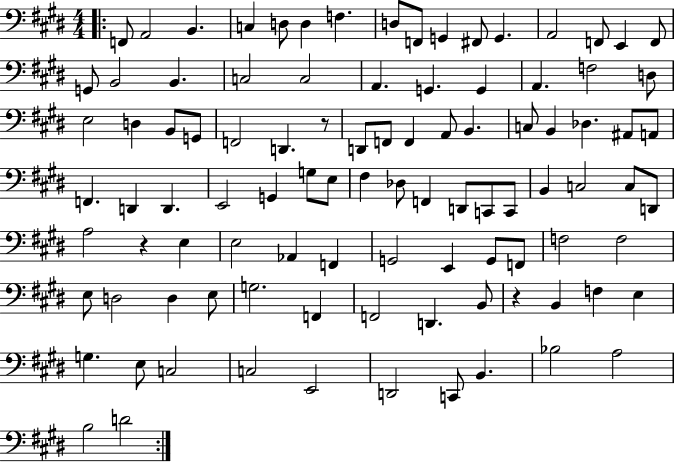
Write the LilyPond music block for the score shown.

{
  \clef bass
  \numericTimeSignature
  \time 4/4
  \key e \major
  \repeat volta 2 { \bar ".|:" f,8 a,2 b,4. | c4 d8 d4 f4. | d8 f,8 g,4 fis,8 g,4. | a,2 f,8 e,4 f,8 | \break g,8 b,2 b,4. | c2 c2 | a,4. g,4. g,4 | a,4. f2 d8 | \break e2 d4 b,8 g,8 | f,2 d,4. r8 | d,8 f,8 f,4 a,8 b,4. | c8 b,4 des4. ais,8 a,8 | \break f,4. d,4 d,4. | e,2 g,4 g8 e8 | fis4 des8 f,4 d,8 c,8 c,8 | b,4 c2 c8 d,8 | \break a2 r4 e4 | e2 aes,4 f,4 | g,2 e,4 g,8 f,8 | f2 f2 | \break e8 d2 d4 e8 | g2. f,4 | f,2 d,4. b,8 | r4 b,4 f4 e4 | \break g4. e8 c2 | c2 e,2 | d,2 c,8 b,4. | bes2 a2 | \break b2 d'2 | }
}